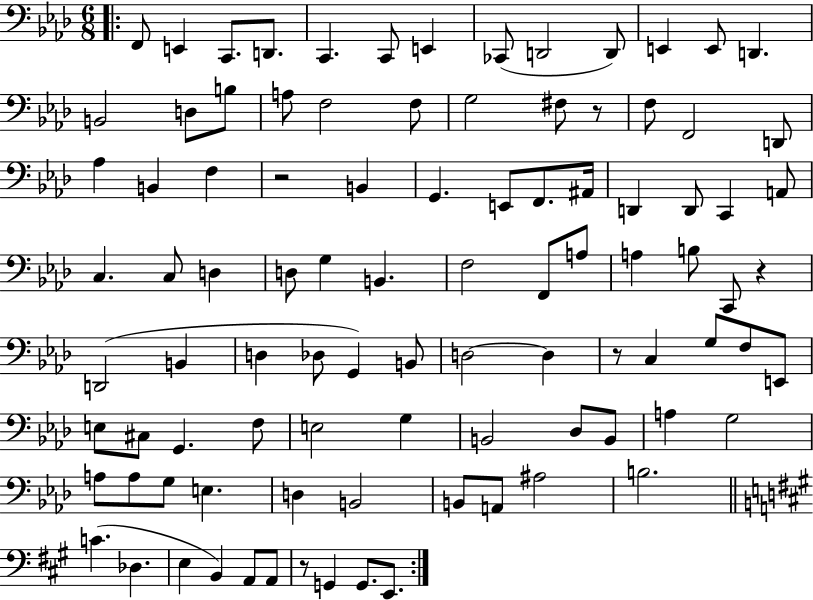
X:1
T:
M:6/8
L:1/8
K:Ab clef=bass
|: F,, =E,,2 C,,3/2 =D,,3/2 | C,,3 C,, =E,,2 | (_C,, =D,,4 =D,,) | =E,,2 =E,, =D,,3 |
=B,,4 =D, =B, | =A, F,4 F, | G,4 ^F, z | F, F,,4 =D,, |
A,2 =B,,2 F,2 | z4 =B,,2 | G,,3 =E,, F,,3/2 ^A,,/2 | =D,,2 =D,, C,,2 =A,, |
C,3 C, =D,2 | =D, G,2 =B,,3 | F,4 F,, =A, | =A,2 =B, C,, z2 |
(=D,,4 =B,,2 | =D,2 _D, G,,2) =B,, | =D,4- =D,2 | z C,2 G, F, =E,, |
=E, ^C, G,,3 F, | =E,4 G,2 | =B,,4 D, =B,, | =A,2 G,4 |
=A, =A, G, =E,3 | =D,2 =B,,4 | =B,, =A,, ^A,4 | =B,6 ||
K:A clef=bass
(=C3 _D,3 | E,2 B,,2) A,, A,, | z =G,,2 =G,,3/2 E,,3/2 :|